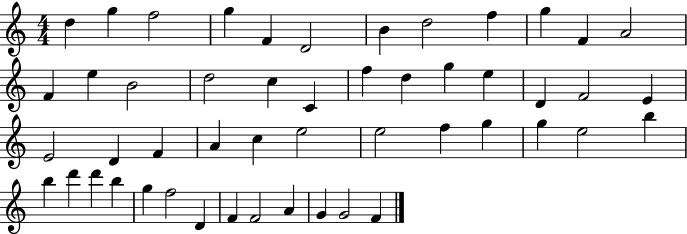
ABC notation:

X:1
T:
M:4/4
L:1/8
K:C
d2 g2 f4 | g2 F2 D4 | B2 d4 f2 | g2 F2 A4 |
F2 e2 B4 | d4 c2 C2 | f2 d2 g2 e2 | D2 F4 E2 |
E4 D2 F2 | A2 c2 e4 | e4 f2 g2 | g2 e4 b2 |
b2 d'2 d'2 b2 | g2 f4 D2 | F2 F4 A2 | G2 G4 F2 |]